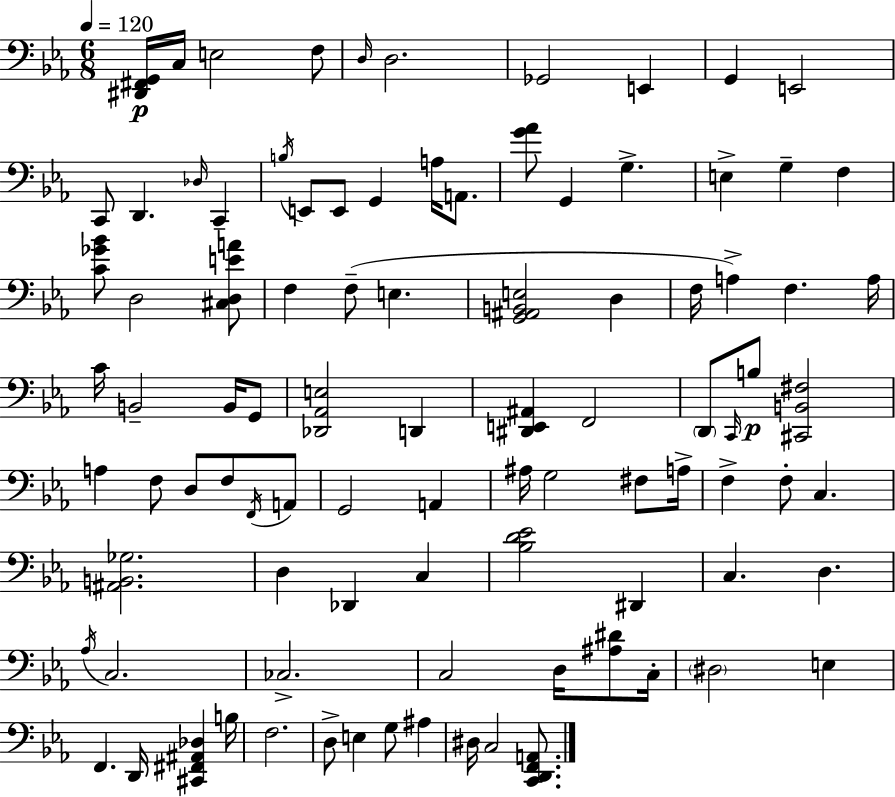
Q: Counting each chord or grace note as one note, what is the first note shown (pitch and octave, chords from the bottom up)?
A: [D#2,F#2,G2]